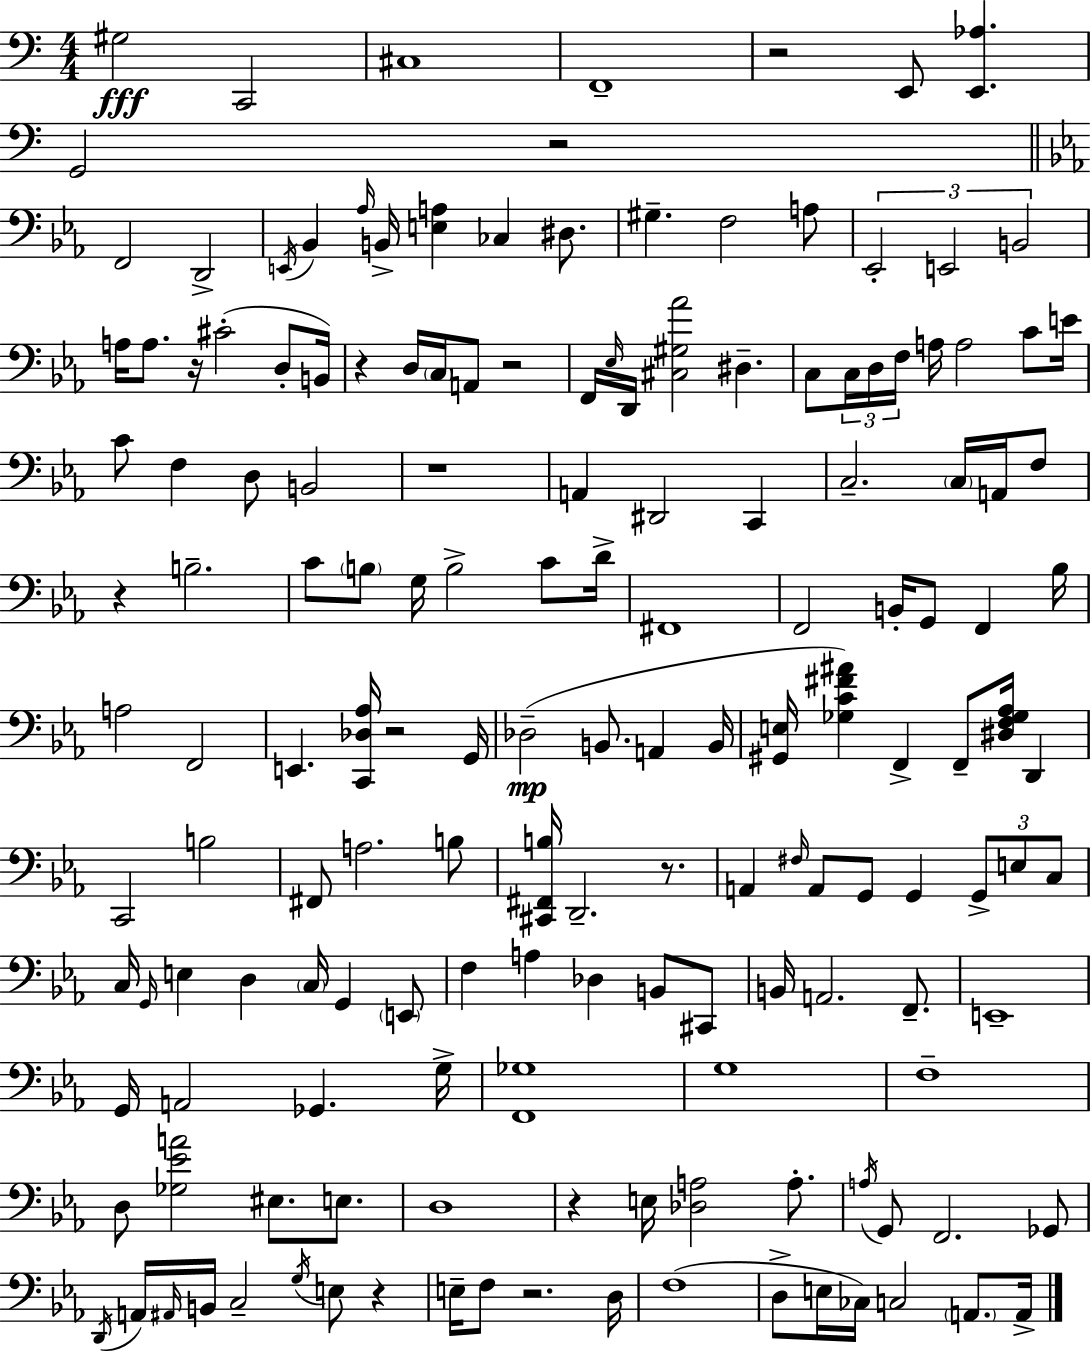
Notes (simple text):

G#3/h C2/h C#3/w F2/w R/h E2/e [E2,Ab3]/q. G2/h R/h F2/h D2/h {E2/s} Bb2/q {Ab3/s} B2/s [E3,A3]/q Cb3/q D#3/e. G#3/q. F3/h A3/e 3(Eb2/h E2/h B2/h) A3/s A3/e. R/s C#4/h D3/e B2/s R/q D3/s C3/s A2/e R/h F2/s {Eb3/s} D2/s [C#3,G#3,Ab4]/h D#3/q. C3/e 3(C3/s D3/s F3/s) A3/s A3/h C4/e E4/s C4/e F3/q D3/e B2/h R/w A2/q D#2/h C2/q C3/h. C3/s A2/s F3/e R/q B3/h. C4/e B3/e G3/s B3/h C4/e D4/s F#2/w F2/h B2/s G2/e F2/q Bb3/s A3/h F2/h E2/q. [C2,Db3,Ab3]/s R/h G2/s Db3/h B2/e. A2/q B2/s [G#2,E3]/s [Gb3,C4,F#4,A#4]/q F2/q F2/e [D#3,F3,Gb3,Ab3]/s D2/q C2/h B3/h F#2/e A3/h. B3/e [C#2,F#2,B3]/s D2/h. R/e. A2/q {F#3/s} A2/e G2/e G2/q 3(G2/e E3/e C3/e) C3/s {G2/s} E3/q D3/q C3/s G2/q E2/e F3/q A3/q Db3/q B2/e C#2/e B2/s A2/h. F2/e. E2/w G2/s A2/h Gb2/q. G3/s [F2,Gb3]/w G3/w F3/w D3/e [Gb3,Eb4,A4]/h E#3/e. E3/e. D3/w R/q E3/s [Db3,A3]/h A3/e. {A3/s} G2/e F2/h. Gb2/e {D2/s} A2/s {A#2/s} B2/s C3/h {G3/s} E3/e R/q E3/s F3/e R/h. D3/s F3/w D3/e E3/s Cb3/s C3/h A2/e. A2/s